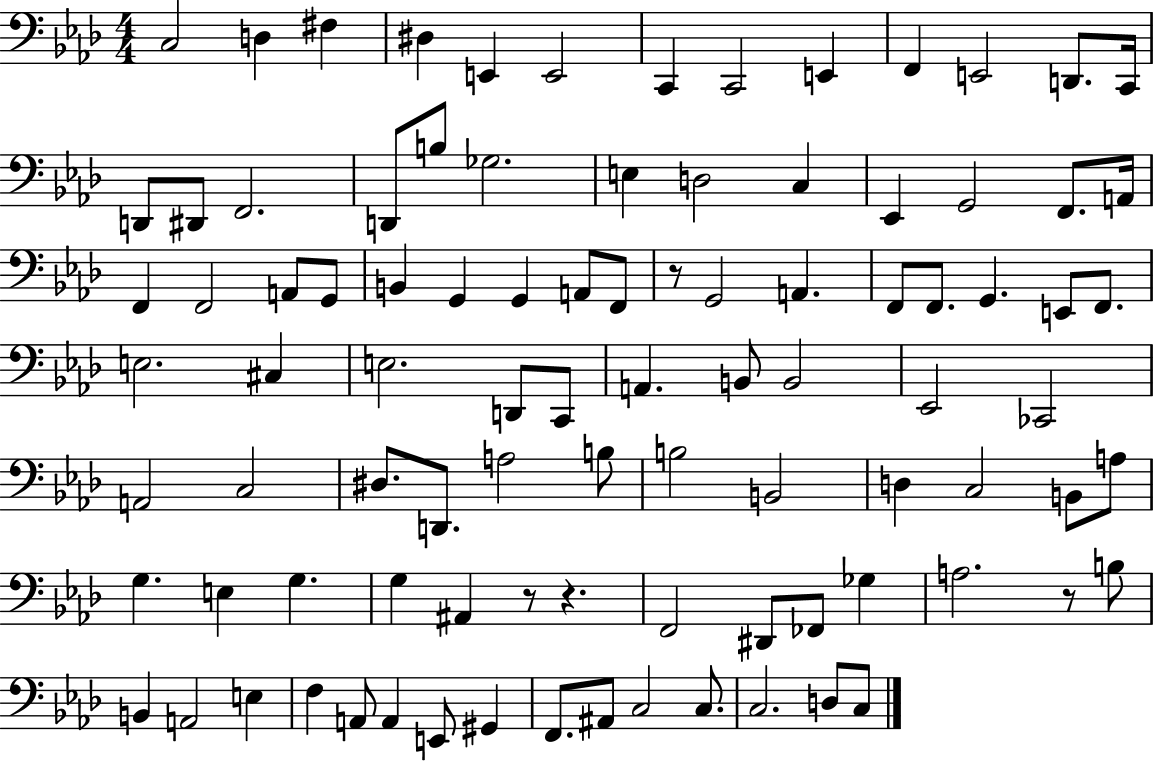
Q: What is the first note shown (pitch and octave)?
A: C3